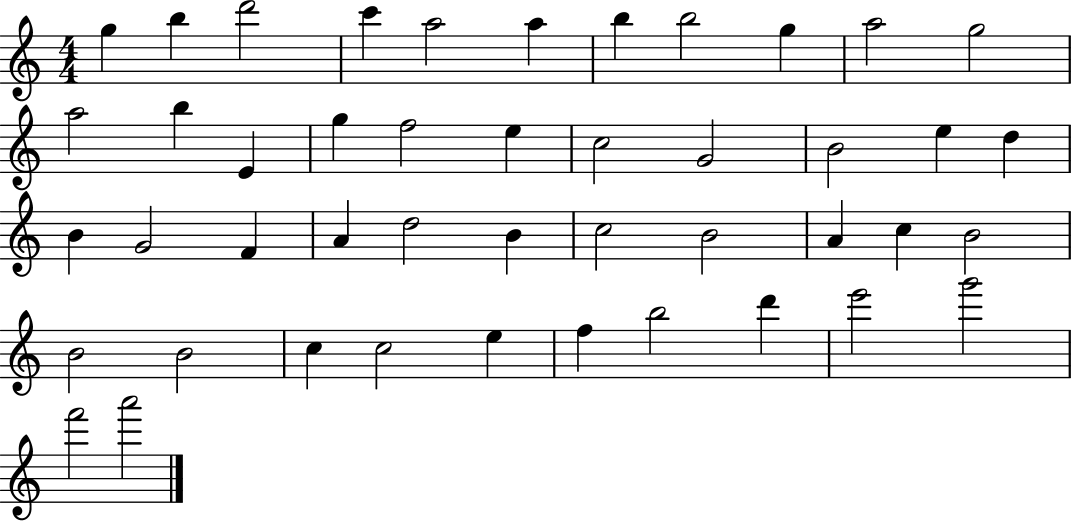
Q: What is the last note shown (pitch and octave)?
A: A6